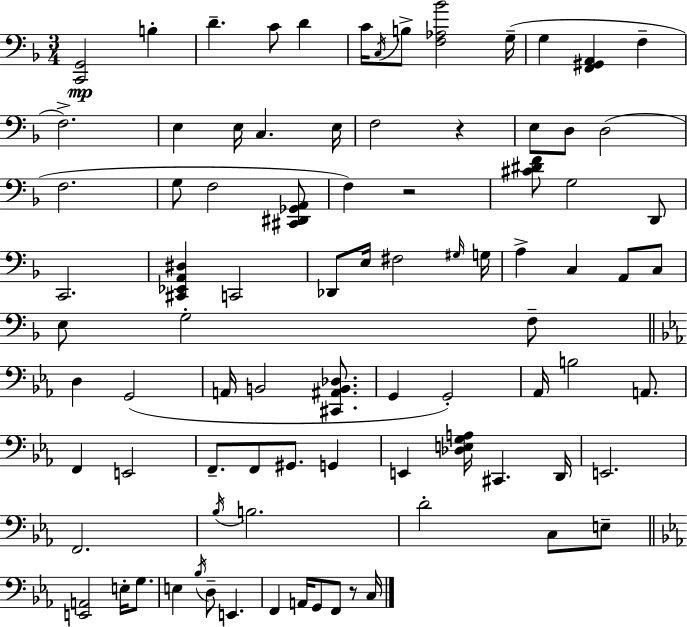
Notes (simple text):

[C2,G2]/h B3/q D4/q. C4/e D4/q C4/s {C3/s} B3/e [F3,Ab3,Bb4]/h G3/s G3/q [F2,G#2,A2]/q F3/q F3/h. E3/q E3/s C3/q. E3/s F3/h R/q E3/e D3/e D3/h F3/h. G3/e F3/h [C#2,D#2,Gb2,A2]/e F3/q R/h [C#4,D#4,F4]/e G3/h D2/e C2/h. [C#2,Eb2,A2,D#3]/q C2/h Db2/e E3/s F#3/h {G#3/s} G3/s A3/q C3/q A2/e C3/e E3/e G3/h F3/e D3/q G2/h A2/s B2/h [C#2,A#2,B2,Db3]/e. G2/q G2/h Ab2/s B3/h A2/e. F2/q E2/h F2/e. F2/e G#2/e. G2/q E2/q [Db3,E3,G3,A3]/s C#2/q. D2/s E2/h. F2/h. {Bb3/s} B3/h. D4/h C3/e E3/e [E2,A2]/h E3/s G3/e. E3/q {Bb3/s} D3/e E2/q. F2/q A2/s G2/e F2/e R/e C3/s